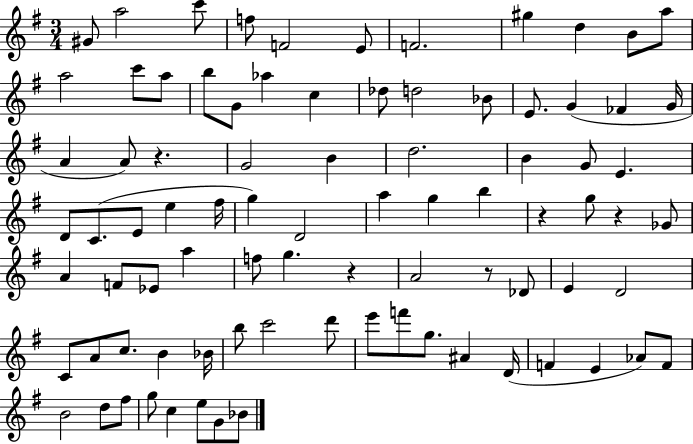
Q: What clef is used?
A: treble